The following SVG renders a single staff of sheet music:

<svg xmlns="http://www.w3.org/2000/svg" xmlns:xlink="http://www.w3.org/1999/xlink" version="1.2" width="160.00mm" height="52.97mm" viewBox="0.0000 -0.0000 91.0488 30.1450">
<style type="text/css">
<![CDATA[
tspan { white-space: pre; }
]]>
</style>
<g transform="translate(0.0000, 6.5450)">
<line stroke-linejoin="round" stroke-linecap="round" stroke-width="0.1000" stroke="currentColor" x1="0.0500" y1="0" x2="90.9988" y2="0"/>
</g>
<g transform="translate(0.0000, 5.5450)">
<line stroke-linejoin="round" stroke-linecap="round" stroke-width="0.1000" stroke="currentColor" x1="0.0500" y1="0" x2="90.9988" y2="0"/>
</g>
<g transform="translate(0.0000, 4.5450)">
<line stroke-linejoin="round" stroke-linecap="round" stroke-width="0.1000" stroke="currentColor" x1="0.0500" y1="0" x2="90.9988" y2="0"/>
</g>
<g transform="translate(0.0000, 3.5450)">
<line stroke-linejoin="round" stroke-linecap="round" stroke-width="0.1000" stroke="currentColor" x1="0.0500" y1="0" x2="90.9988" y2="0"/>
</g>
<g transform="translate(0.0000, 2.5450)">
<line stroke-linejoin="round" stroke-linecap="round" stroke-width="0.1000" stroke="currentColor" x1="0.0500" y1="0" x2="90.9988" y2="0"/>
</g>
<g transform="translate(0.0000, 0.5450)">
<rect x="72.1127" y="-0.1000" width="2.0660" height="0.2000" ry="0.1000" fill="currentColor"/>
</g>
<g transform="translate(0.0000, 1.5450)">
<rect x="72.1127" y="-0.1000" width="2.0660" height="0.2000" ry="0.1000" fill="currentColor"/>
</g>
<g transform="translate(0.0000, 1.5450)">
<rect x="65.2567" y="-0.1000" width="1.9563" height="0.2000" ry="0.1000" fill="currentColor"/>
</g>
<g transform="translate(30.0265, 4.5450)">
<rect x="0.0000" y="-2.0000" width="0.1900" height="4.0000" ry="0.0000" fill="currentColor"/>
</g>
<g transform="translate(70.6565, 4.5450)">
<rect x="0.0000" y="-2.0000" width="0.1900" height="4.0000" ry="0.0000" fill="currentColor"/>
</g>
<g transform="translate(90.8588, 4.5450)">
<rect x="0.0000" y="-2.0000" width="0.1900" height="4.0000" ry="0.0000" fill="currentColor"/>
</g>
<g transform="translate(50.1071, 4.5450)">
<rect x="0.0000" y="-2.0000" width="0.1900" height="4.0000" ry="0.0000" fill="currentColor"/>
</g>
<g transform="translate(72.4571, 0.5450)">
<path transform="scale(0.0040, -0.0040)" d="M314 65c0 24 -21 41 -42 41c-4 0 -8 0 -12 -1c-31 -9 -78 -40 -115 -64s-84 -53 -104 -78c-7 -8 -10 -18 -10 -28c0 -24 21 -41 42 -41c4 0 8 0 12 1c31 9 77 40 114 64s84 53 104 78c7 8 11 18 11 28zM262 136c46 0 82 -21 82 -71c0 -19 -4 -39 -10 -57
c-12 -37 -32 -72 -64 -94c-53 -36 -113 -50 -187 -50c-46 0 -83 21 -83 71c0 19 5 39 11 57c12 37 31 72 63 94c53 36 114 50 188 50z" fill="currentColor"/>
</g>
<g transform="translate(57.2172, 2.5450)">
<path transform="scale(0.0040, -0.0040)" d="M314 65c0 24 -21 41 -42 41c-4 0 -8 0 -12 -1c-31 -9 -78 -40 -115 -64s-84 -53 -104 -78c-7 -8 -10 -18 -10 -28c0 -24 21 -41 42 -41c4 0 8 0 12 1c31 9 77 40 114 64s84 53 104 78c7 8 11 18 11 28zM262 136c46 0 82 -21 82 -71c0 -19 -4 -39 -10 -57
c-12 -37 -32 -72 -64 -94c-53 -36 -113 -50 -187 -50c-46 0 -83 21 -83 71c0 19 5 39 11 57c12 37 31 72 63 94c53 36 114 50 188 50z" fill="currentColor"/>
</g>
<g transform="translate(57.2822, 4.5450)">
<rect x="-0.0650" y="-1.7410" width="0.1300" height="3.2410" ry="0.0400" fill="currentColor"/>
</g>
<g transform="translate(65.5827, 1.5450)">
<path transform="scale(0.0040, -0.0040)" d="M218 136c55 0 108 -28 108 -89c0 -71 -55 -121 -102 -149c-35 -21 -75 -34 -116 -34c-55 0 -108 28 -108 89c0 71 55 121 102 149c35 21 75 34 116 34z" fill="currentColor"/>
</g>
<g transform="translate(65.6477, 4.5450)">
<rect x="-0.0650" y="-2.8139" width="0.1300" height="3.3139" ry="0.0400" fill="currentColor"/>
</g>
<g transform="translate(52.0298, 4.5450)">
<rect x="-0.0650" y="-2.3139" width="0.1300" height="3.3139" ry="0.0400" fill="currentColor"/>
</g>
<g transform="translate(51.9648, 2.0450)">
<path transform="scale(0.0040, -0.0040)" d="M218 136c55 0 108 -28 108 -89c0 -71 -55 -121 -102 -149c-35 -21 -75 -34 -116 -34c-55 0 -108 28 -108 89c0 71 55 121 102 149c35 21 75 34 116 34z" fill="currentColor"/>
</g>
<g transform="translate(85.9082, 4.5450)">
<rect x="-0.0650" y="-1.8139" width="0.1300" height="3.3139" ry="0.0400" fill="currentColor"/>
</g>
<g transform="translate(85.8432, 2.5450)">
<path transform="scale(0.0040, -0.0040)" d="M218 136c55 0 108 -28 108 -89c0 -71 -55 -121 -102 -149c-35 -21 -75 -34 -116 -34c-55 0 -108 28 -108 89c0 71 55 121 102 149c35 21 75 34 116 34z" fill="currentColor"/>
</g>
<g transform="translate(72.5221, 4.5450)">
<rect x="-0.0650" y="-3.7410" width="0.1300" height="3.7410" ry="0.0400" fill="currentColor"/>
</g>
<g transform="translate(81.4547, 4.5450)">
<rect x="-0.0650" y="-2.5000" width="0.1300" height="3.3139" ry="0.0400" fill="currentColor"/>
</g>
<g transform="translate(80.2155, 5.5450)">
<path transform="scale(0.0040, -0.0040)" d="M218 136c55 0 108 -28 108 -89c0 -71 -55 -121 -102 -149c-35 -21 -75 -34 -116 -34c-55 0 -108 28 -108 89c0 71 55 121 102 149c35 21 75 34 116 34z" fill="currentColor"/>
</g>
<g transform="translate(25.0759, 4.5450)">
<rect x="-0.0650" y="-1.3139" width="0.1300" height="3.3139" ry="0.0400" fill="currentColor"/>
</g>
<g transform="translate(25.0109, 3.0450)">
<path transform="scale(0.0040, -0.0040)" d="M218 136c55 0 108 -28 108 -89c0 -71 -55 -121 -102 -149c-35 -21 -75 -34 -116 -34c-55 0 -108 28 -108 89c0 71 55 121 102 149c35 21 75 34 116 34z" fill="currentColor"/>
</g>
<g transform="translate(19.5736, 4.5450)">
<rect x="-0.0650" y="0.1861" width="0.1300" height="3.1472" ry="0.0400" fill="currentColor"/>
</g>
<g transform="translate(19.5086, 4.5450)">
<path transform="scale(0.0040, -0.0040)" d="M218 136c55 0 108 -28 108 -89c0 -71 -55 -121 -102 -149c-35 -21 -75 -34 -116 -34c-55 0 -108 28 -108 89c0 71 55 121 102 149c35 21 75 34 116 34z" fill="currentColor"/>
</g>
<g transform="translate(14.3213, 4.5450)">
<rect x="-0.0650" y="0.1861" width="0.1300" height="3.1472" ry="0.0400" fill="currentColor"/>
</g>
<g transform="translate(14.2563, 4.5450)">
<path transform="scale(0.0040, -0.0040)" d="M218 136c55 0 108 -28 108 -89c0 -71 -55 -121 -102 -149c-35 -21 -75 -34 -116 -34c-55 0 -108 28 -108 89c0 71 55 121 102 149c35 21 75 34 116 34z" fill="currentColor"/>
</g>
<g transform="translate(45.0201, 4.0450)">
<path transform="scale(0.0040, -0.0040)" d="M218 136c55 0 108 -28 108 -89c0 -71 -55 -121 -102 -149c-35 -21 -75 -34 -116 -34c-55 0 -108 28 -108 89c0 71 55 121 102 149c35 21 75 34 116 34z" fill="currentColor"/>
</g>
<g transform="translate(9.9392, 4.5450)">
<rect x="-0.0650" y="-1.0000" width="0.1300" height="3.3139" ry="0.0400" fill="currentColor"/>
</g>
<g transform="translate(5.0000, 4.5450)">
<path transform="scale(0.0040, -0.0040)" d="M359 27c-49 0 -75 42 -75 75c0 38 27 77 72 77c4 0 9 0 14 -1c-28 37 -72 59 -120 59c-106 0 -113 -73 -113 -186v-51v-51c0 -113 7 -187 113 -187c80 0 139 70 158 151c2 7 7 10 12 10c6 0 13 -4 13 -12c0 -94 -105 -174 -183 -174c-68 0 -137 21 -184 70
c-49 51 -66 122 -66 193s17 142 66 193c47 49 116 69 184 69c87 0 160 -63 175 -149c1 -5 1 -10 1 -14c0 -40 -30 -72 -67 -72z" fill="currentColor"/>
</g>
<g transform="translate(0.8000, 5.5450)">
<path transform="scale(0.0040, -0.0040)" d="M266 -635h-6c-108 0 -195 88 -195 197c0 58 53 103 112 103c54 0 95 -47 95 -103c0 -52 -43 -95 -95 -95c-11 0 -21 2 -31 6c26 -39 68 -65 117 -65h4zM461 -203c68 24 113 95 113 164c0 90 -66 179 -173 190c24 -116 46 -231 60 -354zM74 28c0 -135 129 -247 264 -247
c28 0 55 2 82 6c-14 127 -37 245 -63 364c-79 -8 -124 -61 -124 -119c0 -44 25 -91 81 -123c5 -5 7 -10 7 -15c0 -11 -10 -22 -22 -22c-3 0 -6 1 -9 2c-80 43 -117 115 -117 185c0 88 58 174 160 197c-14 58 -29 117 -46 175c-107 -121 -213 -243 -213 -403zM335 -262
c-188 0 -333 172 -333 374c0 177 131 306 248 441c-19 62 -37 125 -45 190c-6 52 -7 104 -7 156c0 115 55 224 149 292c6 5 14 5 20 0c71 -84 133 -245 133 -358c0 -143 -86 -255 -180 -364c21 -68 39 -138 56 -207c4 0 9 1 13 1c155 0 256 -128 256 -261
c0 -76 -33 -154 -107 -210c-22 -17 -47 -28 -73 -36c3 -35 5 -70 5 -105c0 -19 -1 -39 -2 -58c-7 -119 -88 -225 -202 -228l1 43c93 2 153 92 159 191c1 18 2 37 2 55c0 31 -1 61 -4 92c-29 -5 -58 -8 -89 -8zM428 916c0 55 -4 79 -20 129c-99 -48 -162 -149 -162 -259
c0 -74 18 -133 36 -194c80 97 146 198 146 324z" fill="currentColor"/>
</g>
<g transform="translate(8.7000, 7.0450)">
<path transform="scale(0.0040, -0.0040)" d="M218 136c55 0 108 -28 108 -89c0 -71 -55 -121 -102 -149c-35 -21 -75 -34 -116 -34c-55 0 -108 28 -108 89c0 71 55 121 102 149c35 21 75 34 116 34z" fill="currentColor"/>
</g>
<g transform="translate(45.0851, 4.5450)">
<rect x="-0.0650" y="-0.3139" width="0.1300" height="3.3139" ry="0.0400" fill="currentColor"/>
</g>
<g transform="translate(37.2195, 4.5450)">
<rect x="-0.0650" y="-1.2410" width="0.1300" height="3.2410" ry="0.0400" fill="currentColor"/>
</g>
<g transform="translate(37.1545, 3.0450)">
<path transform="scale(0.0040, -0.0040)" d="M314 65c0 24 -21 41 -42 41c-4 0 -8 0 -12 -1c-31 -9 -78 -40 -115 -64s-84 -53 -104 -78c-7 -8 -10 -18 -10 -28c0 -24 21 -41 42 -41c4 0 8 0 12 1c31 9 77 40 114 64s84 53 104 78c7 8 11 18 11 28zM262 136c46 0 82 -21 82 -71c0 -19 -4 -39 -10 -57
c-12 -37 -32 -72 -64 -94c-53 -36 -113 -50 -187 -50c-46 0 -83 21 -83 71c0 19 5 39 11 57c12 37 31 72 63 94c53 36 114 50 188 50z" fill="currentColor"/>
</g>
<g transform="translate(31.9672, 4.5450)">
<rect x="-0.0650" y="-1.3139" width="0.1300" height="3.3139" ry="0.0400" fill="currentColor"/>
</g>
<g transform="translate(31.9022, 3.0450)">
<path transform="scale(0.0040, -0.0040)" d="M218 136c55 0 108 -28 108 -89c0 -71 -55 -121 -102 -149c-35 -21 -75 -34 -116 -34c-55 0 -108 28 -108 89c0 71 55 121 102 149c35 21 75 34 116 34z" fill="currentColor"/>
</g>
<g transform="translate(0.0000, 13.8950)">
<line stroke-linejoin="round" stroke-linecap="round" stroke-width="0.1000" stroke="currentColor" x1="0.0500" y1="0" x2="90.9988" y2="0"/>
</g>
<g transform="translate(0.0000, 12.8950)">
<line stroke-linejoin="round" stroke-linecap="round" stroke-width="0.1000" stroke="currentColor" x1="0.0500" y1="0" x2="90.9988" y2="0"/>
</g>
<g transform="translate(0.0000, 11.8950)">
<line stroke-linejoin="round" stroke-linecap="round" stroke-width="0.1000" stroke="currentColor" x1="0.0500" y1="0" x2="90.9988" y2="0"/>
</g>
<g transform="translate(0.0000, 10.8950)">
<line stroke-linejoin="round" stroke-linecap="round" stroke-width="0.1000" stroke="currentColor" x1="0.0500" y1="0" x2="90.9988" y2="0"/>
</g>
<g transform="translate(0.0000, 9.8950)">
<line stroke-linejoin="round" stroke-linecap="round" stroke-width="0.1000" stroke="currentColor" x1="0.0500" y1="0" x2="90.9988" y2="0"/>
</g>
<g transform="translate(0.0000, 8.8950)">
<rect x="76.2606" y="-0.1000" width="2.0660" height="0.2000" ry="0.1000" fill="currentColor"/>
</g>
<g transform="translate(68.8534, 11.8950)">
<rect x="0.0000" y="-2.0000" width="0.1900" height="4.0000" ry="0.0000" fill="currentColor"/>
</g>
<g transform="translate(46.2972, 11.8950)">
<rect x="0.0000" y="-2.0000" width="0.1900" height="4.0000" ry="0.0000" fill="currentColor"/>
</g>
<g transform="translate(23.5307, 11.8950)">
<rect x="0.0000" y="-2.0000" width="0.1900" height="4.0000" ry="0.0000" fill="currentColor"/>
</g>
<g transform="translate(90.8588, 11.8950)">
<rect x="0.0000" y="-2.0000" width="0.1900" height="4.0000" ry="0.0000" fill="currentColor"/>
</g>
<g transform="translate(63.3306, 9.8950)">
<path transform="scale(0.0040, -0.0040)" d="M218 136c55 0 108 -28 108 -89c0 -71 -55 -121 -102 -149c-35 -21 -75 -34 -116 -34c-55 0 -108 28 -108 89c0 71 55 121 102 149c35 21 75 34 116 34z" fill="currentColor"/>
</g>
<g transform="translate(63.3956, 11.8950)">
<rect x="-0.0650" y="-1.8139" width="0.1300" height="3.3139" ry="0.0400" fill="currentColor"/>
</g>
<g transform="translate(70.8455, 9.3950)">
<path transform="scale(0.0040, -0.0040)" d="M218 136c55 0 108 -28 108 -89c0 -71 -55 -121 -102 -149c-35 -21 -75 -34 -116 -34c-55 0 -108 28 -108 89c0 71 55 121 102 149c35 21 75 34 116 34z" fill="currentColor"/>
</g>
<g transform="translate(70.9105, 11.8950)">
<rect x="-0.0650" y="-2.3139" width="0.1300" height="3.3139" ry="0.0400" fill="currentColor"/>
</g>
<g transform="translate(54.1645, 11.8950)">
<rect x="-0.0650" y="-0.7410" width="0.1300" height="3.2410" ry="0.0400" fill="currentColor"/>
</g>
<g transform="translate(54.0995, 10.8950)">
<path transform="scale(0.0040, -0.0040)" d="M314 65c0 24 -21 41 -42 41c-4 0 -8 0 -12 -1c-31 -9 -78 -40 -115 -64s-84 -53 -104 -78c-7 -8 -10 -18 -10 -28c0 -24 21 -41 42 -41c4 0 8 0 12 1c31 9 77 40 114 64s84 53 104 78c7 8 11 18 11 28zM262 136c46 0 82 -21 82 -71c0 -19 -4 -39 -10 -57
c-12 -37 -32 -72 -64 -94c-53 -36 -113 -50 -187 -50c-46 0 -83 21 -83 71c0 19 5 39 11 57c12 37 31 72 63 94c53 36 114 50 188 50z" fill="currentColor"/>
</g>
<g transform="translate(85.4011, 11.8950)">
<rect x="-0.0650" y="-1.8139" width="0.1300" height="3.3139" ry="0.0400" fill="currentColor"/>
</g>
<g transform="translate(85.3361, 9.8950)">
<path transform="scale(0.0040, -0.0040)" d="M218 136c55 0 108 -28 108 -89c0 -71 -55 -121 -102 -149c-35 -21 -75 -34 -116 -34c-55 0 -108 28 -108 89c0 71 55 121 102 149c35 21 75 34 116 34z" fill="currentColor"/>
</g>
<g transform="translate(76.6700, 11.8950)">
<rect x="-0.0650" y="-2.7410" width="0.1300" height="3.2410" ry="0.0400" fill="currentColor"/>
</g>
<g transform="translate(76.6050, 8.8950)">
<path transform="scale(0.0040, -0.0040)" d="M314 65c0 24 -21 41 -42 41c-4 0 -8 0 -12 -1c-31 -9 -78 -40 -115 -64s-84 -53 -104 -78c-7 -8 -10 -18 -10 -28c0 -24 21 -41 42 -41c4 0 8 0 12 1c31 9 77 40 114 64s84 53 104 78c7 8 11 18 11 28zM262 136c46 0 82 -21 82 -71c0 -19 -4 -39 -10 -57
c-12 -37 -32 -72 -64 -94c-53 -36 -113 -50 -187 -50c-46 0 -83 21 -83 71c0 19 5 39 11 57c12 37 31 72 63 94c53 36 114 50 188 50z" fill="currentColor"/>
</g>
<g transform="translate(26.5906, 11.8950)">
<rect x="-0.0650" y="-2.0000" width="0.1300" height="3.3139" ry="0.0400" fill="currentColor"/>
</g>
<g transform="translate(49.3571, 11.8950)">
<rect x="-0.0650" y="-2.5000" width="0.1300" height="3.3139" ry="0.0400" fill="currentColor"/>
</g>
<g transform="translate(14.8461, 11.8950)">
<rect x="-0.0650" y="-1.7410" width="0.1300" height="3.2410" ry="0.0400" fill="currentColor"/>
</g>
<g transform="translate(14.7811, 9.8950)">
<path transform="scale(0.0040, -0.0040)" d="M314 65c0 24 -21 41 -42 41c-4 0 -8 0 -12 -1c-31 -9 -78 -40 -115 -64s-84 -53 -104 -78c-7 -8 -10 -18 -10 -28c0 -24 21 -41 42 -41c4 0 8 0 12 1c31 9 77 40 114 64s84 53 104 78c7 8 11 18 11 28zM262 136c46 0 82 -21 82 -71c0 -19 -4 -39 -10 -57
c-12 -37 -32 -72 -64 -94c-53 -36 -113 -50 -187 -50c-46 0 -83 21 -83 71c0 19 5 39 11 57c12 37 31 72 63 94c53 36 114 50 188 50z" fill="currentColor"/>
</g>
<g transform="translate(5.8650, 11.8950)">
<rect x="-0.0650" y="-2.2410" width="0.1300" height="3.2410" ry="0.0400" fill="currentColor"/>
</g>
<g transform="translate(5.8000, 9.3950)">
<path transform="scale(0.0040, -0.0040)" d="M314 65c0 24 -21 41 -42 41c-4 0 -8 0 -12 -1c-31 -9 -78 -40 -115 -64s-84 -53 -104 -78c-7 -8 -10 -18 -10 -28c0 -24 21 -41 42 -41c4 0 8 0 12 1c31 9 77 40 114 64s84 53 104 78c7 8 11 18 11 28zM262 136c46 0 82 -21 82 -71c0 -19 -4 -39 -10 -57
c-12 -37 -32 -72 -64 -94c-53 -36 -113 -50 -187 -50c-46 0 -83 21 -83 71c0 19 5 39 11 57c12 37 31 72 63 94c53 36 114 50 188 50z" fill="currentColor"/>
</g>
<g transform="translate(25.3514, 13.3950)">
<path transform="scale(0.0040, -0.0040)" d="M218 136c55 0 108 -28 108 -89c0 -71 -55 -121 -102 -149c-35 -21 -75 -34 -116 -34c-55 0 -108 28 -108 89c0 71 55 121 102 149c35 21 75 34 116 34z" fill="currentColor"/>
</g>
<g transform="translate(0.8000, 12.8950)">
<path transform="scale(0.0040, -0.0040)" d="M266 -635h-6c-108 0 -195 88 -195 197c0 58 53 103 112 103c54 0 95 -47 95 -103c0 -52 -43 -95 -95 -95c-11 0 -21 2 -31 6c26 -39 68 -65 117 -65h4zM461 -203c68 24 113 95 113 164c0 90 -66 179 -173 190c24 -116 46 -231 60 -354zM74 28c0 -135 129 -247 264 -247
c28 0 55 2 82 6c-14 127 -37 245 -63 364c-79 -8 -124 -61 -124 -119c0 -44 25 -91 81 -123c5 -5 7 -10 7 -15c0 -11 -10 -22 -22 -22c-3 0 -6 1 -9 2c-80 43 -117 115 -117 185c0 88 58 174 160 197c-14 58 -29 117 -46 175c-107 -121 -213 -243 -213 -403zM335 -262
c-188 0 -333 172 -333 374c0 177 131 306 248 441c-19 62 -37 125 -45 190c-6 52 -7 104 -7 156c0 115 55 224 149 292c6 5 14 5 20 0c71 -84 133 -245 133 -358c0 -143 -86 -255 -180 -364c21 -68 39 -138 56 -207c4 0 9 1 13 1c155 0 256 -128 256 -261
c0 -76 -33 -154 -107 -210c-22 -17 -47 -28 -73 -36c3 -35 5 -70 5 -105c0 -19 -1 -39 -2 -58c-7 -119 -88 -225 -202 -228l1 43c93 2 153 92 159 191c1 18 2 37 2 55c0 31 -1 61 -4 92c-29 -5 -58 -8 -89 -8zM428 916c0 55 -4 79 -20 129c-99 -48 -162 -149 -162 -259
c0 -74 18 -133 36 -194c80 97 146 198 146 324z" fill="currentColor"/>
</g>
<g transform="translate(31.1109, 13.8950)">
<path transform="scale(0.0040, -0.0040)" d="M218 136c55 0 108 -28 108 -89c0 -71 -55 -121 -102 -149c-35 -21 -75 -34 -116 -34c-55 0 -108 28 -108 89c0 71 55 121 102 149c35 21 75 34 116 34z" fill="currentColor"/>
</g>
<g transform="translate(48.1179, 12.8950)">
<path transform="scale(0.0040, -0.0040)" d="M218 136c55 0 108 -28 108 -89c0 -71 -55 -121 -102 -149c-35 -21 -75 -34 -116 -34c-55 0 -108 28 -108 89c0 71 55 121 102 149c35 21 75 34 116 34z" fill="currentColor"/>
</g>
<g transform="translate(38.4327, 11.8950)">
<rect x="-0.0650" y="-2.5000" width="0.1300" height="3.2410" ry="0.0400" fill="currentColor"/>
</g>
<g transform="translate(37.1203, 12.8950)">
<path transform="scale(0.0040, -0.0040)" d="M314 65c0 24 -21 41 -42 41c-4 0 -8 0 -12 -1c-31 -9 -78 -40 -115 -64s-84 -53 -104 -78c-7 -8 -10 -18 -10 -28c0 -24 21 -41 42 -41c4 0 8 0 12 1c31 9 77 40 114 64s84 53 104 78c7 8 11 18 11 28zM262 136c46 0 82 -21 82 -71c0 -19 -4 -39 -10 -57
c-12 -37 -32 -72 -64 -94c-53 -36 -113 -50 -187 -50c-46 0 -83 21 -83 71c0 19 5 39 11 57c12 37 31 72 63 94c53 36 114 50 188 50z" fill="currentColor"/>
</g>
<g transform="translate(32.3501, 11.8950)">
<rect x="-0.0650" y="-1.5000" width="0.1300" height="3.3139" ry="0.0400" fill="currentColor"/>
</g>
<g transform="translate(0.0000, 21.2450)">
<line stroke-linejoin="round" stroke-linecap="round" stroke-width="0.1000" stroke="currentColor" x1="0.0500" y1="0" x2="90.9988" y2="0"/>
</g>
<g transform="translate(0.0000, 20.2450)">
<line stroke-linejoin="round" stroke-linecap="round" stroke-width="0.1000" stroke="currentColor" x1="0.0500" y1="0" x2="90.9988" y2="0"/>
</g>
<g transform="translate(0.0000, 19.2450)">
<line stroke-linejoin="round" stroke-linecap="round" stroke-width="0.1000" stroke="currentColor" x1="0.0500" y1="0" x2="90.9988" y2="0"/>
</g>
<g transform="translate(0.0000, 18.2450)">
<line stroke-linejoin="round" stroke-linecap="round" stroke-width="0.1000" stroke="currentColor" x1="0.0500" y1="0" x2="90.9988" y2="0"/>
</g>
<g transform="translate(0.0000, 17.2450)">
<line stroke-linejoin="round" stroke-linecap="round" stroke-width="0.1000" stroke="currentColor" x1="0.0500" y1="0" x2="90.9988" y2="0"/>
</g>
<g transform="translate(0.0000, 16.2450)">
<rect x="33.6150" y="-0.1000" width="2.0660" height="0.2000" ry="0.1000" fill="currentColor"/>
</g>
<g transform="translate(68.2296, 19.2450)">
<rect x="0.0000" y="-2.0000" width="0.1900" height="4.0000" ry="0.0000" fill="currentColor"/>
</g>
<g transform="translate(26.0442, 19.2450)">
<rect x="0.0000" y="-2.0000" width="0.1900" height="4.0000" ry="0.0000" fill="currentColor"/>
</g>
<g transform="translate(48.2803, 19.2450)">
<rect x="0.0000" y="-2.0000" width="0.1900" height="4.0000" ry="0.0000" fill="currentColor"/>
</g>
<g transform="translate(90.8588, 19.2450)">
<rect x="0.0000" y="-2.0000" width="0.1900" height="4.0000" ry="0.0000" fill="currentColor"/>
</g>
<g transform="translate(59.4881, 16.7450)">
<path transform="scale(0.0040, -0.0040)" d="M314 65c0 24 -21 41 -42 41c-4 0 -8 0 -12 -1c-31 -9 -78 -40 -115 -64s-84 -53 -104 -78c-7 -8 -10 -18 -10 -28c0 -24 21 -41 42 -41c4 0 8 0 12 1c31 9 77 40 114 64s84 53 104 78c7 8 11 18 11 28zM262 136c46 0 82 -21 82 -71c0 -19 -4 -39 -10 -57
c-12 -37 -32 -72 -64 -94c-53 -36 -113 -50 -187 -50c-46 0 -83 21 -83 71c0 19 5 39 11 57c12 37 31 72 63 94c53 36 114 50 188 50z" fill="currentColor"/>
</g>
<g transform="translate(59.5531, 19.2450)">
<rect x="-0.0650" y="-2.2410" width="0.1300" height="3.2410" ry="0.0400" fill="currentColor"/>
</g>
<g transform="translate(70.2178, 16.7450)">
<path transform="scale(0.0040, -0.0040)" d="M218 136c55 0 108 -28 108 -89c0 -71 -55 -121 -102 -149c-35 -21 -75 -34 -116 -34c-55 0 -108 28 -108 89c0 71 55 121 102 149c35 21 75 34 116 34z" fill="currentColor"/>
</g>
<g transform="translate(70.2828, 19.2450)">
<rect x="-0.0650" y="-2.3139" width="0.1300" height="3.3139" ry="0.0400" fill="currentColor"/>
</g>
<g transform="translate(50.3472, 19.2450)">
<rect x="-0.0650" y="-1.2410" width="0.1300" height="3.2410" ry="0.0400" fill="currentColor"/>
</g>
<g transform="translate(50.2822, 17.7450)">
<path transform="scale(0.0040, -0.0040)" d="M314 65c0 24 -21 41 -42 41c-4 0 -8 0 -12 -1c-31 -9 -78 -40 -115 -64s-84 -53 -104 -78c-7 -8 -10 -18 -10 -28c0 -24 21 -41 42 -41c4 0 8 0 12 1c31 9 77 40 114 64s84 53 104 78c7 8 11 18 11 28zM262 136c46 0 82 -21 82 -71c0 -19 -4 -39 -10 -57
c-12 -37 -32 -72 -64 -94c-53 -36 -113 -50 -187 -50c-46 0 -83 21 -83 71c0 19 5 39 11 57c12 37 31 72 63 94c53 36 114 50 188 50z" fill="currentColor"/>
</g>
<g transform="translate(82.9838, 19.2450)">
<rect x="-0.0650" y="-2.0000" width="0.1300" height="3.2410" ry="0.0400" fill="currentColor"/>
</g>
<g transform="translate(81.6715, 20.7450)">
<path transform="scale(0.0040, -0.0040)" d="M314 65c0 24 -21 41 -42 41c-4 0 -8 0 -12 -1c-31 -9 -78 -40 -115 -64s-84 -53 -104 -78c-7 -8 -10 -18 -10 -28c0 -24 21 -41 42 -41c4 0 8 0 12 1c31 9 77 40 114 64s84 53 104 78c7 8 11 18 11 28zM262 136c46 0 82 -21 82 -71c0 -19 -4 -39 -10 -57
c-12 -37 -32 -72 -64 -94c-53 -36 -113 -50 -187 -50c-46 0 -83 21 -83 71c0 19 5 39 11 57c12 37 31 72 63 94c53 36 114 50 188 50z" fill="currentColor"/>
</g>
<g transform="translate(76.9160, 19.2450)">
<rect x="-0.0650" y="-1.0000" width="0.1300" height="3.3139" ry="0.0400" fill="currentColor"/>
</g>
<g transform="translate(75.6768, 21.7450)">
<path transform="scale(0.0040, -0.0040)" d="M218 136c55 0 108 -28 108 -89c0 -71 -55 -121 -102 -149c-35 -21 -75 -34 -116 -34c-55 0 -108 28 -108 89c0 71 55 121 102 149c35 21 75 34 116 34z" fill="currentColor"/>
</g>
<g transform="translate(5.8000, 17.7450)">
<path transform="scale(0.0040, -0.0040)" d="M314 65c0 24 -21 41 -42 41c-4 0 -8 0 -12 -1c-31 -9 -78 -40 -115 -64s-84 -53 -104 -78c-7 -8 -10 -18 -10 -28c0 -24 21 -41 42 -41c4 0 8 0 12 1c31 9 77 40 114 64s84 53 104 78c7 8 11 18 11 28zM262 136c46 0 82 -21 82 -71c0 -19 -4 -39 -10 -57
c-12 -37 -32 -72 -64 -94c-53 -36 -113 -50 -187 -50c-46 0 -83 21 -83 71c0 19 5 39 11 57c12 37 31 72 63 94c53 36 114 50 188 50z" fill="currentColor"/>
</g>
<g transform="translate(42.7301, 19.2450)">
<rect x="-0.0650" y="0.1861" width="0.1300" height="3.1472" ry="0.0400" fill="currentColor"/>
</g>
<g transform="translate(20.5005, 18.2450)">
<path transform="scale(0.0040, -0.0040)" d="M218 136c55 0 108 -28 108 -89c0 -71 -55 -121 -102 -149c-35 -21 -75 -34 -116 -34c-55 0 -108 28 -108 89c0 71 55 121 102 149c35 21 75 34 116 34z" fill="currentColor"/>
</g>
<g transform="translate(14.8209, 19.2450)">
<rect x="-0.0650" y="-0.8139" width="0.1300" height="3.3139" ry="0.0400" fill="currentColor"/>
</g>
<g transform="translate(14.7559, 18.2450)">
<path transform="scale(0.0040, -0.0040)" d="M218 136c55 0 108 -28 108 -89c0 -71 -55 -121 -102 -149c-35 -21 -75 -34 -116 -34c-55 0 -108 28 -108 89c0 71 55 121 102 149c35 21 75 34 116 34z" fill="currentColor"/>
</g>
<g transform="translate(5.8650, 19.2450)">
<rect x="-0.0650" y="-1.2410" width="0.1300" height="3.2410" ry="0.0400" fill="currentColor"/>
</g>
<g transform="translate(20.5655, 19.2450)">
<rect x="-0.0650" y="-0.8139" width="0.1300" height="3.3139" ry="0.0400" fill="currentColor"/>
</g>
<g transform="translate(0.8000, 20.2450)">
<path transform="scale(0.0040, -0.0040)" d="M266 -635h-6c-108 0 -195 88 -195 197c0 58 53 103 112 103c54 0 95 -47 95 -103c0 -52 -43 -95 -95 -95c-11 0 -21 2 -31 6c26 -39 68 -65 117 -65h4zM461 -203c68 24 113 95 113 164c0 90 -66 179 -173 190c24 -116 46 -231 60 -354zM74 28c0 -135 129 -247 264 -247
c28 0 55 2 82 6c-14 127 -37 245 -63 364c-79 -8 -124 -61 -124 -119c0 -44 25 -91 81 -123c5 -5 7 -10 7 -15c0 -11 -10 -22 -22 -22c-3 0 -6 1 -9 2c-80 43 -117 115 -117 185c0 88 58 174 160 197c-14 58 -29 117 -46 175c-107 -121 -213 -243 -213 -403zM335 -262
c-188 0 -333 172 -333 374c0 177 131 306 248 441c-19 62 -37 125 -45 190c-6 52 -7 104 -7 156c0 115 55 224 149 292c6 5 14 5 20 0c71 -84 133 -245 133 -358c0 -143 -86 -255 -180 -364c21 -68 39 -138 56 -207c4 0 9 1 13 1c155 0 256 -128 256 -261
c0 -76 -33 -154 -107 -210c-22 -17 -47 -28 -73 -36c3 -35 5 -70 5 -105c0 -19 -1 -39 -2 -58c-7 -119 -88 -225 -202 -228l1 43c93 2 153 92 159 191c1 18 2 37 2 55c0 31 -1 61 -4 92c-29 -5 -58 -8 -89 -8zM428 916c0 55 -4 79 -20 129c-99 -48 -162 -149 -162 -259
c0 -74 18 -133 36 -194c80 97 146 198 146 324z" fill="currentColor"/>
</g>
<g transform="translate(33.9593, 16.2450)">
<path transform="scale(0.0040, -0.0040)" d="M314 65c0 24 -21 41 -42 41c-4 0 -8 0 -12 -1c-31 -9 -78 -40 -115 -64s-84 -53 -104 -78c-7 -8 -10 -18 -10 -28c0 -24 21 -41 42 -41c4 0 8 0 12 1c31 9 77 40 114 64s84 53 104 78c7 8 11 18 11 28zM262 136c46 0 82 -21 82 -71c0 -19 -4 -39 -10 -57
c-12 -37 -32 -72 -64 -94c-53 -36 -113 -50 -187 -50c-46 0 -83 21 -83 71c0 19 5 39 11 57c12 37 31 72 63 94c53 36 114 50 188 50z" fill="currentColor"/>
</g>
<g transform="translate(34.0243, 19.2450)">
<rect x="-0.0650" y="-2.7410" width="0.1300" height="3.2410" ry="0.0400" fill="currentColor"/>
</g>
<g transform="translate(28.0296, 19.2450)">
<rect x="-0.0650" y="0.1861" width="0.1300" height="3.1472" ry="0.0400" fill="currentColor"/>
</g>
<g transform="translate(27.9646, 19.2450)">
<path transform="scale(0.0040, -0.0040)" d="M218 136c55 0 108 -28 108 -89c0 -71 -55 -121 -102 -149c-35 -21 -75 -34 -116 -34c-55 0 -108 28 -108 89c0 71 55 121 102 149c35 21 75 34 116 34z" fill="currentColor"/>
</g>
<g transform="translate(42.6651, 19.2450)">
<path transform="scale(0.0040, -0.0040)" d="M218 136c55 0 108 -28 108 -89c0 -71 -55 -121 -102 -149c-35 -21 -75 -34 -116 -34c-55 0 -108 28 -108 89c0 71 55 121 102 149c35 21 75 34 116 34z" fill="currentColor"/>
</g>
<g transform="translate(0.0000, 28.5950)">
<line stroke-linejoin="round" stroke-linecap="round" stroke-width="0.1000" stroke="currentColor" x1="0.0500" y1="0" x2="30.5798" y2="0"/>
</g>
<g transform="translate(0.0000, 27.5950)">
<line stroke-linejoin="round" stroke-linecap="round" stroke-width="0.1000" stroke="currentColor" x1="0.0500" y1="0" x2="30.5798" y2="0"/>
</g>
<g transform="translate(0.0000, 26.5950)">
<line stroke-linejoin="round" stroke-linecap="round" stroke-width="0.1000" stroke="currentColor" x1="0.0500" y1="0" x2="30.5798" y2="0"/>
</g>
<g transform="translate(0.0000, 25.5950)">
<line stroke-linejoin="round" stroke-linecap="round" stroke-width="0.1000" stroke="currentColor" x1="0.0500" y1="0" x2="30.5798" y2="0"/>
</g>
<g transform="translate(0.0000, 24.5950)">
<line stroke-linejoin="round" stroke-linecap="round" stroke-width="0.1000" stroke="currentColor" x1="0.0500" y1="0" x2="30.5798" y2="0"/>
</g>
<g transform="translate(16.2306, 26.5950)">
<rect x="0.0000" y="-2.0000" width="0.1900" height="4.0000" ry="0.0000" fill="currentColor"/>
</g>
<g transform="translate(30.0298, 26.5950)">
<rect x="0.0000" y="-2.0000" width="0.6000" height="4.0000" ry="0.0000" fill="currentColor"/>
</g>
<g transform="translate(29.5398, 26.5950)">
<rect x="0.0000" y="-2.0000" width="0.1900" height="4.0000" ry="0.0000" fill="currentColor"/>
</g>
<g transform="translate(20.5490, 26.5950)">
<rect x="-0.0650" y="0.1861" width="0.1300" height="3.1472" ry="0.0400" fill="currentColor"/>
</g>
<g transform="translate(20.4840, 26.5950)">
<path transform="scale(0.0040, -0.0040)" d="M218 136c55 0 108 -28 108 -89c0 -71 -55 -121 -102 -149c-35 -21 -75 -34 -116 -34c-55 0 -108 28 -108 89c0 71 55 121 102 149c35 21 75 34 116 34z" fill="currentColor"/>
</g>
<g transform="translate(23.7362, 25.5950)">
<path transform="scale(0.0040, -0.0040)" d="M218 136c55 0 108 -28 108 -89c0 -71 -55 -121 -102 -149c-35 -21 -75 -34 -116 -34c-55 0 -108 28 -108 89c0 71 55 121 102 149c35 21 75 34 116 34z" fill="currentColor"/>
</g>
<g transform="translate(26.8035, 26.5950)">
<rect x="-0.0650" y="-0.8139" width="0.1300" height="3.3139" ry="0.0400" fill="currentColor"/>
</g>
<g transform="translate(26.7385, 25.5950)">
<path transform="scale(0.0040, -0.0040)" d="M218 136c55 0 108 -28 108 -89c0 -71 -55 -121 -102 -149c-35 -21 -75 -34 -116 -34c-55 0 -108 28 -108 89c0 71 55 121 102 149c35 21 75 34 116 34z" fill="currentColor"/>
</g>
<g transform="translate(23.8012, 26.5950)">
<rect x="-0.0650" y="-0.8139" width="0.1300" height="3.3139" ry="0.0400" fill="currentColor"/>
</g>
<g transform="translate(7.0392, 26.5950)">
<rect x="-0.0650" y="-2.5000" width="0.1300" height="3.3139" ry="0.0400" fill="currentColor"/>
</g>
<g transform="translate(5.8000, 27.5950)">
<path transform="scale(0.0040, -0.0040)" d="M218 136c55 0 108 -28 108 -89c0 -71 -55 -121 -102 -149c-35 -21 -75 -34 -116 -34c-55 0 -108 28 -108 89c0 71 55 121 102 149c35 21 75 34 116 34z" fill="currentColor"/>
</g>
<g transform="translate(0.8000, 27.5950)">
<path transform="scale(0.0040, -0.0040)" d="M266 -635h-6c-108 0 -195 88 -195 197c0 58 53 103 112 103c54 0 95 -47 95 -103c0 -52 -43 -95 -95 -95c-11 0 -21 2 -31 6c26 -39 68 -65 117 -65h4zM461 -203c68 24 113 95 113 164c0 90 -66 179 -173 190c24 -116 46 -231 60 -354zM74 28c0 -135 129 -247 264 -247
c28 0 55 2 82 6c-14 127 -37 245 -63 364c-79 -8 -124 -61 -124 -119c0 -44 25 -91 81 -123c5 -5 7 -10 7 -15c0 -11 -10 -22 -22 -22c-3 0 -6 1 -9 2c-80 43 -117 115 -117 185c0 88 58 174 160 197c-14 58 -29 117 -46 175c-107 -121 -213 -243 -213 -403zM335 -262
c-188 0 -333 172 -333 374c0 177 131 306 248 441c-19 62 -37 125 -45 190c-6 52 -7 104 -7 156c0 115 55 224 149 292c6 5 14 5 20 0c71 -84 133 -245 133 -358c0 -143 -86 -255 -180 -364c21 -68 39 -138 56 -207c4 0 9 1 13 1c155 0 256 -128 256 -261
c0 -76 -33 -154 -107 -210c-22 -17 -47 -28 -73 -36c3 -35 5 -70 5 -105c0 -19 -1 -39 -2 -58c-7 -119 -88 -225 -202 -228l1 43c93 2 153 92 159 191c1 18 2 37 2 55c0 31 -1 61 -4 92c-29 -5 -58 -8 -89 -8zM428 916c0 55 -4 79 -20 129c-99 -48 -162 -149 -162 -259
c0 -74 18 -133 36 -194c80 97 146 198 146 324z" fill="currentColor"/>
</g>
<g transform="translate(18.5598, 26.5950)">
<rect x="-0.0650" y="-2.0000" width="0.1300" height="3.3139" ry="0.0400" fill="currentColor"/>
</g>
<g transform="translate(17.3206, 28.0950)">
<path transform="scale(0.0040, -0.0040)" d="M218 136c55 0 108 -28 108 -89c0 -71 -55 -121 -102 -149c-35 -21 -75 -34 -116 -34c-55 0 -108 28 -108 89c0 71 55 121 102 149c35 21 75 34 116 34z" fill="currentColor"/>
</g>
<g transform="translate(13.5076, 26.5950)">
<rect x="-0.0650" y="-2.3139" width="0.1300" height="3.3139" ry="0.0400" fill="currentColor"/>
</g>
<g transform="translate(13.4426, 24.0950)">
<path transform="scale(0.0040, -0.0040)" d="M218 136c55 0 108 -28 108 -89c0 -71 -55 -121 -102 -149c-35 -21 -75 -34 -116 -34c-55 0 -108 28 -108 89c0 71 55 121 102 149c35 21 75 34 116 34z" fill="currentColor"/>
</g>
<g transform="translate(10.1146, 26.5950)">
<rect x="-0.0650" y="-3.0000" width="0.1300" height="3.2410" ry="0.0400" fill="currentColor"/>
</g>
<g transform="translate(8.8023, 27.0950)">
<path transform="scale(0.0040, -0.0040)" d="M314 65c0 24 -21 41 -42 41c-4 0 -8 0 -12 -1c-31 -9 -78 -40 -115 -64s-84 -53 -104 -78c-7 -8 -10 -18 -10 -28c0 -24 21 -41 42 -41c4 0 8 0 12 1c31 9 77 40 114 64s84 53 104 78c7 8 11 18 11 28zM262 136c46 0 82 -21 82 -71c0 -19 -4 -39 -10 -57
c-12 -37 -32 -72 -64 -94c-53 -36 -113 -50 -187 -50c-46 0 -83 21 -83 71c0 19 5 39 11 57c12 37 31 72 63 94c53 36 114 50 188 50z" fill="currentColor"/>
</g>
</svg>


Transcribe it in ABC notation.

X:1
T:
M:C
L:1/8
K:C
D2 B2 B2 e2 | e2 e4 c2 | g2 f4 a2 | c'4 G2 f2 |
g4 f4 | F2 E2 G4 | G2 d4 f2 | g2 a4 f2 |
e4 d2 d2 | B2 a4 B2 | e4 g4 | g2 D2 F4 |
G2 A4 g2 | F2 B2 d2 d2 |]